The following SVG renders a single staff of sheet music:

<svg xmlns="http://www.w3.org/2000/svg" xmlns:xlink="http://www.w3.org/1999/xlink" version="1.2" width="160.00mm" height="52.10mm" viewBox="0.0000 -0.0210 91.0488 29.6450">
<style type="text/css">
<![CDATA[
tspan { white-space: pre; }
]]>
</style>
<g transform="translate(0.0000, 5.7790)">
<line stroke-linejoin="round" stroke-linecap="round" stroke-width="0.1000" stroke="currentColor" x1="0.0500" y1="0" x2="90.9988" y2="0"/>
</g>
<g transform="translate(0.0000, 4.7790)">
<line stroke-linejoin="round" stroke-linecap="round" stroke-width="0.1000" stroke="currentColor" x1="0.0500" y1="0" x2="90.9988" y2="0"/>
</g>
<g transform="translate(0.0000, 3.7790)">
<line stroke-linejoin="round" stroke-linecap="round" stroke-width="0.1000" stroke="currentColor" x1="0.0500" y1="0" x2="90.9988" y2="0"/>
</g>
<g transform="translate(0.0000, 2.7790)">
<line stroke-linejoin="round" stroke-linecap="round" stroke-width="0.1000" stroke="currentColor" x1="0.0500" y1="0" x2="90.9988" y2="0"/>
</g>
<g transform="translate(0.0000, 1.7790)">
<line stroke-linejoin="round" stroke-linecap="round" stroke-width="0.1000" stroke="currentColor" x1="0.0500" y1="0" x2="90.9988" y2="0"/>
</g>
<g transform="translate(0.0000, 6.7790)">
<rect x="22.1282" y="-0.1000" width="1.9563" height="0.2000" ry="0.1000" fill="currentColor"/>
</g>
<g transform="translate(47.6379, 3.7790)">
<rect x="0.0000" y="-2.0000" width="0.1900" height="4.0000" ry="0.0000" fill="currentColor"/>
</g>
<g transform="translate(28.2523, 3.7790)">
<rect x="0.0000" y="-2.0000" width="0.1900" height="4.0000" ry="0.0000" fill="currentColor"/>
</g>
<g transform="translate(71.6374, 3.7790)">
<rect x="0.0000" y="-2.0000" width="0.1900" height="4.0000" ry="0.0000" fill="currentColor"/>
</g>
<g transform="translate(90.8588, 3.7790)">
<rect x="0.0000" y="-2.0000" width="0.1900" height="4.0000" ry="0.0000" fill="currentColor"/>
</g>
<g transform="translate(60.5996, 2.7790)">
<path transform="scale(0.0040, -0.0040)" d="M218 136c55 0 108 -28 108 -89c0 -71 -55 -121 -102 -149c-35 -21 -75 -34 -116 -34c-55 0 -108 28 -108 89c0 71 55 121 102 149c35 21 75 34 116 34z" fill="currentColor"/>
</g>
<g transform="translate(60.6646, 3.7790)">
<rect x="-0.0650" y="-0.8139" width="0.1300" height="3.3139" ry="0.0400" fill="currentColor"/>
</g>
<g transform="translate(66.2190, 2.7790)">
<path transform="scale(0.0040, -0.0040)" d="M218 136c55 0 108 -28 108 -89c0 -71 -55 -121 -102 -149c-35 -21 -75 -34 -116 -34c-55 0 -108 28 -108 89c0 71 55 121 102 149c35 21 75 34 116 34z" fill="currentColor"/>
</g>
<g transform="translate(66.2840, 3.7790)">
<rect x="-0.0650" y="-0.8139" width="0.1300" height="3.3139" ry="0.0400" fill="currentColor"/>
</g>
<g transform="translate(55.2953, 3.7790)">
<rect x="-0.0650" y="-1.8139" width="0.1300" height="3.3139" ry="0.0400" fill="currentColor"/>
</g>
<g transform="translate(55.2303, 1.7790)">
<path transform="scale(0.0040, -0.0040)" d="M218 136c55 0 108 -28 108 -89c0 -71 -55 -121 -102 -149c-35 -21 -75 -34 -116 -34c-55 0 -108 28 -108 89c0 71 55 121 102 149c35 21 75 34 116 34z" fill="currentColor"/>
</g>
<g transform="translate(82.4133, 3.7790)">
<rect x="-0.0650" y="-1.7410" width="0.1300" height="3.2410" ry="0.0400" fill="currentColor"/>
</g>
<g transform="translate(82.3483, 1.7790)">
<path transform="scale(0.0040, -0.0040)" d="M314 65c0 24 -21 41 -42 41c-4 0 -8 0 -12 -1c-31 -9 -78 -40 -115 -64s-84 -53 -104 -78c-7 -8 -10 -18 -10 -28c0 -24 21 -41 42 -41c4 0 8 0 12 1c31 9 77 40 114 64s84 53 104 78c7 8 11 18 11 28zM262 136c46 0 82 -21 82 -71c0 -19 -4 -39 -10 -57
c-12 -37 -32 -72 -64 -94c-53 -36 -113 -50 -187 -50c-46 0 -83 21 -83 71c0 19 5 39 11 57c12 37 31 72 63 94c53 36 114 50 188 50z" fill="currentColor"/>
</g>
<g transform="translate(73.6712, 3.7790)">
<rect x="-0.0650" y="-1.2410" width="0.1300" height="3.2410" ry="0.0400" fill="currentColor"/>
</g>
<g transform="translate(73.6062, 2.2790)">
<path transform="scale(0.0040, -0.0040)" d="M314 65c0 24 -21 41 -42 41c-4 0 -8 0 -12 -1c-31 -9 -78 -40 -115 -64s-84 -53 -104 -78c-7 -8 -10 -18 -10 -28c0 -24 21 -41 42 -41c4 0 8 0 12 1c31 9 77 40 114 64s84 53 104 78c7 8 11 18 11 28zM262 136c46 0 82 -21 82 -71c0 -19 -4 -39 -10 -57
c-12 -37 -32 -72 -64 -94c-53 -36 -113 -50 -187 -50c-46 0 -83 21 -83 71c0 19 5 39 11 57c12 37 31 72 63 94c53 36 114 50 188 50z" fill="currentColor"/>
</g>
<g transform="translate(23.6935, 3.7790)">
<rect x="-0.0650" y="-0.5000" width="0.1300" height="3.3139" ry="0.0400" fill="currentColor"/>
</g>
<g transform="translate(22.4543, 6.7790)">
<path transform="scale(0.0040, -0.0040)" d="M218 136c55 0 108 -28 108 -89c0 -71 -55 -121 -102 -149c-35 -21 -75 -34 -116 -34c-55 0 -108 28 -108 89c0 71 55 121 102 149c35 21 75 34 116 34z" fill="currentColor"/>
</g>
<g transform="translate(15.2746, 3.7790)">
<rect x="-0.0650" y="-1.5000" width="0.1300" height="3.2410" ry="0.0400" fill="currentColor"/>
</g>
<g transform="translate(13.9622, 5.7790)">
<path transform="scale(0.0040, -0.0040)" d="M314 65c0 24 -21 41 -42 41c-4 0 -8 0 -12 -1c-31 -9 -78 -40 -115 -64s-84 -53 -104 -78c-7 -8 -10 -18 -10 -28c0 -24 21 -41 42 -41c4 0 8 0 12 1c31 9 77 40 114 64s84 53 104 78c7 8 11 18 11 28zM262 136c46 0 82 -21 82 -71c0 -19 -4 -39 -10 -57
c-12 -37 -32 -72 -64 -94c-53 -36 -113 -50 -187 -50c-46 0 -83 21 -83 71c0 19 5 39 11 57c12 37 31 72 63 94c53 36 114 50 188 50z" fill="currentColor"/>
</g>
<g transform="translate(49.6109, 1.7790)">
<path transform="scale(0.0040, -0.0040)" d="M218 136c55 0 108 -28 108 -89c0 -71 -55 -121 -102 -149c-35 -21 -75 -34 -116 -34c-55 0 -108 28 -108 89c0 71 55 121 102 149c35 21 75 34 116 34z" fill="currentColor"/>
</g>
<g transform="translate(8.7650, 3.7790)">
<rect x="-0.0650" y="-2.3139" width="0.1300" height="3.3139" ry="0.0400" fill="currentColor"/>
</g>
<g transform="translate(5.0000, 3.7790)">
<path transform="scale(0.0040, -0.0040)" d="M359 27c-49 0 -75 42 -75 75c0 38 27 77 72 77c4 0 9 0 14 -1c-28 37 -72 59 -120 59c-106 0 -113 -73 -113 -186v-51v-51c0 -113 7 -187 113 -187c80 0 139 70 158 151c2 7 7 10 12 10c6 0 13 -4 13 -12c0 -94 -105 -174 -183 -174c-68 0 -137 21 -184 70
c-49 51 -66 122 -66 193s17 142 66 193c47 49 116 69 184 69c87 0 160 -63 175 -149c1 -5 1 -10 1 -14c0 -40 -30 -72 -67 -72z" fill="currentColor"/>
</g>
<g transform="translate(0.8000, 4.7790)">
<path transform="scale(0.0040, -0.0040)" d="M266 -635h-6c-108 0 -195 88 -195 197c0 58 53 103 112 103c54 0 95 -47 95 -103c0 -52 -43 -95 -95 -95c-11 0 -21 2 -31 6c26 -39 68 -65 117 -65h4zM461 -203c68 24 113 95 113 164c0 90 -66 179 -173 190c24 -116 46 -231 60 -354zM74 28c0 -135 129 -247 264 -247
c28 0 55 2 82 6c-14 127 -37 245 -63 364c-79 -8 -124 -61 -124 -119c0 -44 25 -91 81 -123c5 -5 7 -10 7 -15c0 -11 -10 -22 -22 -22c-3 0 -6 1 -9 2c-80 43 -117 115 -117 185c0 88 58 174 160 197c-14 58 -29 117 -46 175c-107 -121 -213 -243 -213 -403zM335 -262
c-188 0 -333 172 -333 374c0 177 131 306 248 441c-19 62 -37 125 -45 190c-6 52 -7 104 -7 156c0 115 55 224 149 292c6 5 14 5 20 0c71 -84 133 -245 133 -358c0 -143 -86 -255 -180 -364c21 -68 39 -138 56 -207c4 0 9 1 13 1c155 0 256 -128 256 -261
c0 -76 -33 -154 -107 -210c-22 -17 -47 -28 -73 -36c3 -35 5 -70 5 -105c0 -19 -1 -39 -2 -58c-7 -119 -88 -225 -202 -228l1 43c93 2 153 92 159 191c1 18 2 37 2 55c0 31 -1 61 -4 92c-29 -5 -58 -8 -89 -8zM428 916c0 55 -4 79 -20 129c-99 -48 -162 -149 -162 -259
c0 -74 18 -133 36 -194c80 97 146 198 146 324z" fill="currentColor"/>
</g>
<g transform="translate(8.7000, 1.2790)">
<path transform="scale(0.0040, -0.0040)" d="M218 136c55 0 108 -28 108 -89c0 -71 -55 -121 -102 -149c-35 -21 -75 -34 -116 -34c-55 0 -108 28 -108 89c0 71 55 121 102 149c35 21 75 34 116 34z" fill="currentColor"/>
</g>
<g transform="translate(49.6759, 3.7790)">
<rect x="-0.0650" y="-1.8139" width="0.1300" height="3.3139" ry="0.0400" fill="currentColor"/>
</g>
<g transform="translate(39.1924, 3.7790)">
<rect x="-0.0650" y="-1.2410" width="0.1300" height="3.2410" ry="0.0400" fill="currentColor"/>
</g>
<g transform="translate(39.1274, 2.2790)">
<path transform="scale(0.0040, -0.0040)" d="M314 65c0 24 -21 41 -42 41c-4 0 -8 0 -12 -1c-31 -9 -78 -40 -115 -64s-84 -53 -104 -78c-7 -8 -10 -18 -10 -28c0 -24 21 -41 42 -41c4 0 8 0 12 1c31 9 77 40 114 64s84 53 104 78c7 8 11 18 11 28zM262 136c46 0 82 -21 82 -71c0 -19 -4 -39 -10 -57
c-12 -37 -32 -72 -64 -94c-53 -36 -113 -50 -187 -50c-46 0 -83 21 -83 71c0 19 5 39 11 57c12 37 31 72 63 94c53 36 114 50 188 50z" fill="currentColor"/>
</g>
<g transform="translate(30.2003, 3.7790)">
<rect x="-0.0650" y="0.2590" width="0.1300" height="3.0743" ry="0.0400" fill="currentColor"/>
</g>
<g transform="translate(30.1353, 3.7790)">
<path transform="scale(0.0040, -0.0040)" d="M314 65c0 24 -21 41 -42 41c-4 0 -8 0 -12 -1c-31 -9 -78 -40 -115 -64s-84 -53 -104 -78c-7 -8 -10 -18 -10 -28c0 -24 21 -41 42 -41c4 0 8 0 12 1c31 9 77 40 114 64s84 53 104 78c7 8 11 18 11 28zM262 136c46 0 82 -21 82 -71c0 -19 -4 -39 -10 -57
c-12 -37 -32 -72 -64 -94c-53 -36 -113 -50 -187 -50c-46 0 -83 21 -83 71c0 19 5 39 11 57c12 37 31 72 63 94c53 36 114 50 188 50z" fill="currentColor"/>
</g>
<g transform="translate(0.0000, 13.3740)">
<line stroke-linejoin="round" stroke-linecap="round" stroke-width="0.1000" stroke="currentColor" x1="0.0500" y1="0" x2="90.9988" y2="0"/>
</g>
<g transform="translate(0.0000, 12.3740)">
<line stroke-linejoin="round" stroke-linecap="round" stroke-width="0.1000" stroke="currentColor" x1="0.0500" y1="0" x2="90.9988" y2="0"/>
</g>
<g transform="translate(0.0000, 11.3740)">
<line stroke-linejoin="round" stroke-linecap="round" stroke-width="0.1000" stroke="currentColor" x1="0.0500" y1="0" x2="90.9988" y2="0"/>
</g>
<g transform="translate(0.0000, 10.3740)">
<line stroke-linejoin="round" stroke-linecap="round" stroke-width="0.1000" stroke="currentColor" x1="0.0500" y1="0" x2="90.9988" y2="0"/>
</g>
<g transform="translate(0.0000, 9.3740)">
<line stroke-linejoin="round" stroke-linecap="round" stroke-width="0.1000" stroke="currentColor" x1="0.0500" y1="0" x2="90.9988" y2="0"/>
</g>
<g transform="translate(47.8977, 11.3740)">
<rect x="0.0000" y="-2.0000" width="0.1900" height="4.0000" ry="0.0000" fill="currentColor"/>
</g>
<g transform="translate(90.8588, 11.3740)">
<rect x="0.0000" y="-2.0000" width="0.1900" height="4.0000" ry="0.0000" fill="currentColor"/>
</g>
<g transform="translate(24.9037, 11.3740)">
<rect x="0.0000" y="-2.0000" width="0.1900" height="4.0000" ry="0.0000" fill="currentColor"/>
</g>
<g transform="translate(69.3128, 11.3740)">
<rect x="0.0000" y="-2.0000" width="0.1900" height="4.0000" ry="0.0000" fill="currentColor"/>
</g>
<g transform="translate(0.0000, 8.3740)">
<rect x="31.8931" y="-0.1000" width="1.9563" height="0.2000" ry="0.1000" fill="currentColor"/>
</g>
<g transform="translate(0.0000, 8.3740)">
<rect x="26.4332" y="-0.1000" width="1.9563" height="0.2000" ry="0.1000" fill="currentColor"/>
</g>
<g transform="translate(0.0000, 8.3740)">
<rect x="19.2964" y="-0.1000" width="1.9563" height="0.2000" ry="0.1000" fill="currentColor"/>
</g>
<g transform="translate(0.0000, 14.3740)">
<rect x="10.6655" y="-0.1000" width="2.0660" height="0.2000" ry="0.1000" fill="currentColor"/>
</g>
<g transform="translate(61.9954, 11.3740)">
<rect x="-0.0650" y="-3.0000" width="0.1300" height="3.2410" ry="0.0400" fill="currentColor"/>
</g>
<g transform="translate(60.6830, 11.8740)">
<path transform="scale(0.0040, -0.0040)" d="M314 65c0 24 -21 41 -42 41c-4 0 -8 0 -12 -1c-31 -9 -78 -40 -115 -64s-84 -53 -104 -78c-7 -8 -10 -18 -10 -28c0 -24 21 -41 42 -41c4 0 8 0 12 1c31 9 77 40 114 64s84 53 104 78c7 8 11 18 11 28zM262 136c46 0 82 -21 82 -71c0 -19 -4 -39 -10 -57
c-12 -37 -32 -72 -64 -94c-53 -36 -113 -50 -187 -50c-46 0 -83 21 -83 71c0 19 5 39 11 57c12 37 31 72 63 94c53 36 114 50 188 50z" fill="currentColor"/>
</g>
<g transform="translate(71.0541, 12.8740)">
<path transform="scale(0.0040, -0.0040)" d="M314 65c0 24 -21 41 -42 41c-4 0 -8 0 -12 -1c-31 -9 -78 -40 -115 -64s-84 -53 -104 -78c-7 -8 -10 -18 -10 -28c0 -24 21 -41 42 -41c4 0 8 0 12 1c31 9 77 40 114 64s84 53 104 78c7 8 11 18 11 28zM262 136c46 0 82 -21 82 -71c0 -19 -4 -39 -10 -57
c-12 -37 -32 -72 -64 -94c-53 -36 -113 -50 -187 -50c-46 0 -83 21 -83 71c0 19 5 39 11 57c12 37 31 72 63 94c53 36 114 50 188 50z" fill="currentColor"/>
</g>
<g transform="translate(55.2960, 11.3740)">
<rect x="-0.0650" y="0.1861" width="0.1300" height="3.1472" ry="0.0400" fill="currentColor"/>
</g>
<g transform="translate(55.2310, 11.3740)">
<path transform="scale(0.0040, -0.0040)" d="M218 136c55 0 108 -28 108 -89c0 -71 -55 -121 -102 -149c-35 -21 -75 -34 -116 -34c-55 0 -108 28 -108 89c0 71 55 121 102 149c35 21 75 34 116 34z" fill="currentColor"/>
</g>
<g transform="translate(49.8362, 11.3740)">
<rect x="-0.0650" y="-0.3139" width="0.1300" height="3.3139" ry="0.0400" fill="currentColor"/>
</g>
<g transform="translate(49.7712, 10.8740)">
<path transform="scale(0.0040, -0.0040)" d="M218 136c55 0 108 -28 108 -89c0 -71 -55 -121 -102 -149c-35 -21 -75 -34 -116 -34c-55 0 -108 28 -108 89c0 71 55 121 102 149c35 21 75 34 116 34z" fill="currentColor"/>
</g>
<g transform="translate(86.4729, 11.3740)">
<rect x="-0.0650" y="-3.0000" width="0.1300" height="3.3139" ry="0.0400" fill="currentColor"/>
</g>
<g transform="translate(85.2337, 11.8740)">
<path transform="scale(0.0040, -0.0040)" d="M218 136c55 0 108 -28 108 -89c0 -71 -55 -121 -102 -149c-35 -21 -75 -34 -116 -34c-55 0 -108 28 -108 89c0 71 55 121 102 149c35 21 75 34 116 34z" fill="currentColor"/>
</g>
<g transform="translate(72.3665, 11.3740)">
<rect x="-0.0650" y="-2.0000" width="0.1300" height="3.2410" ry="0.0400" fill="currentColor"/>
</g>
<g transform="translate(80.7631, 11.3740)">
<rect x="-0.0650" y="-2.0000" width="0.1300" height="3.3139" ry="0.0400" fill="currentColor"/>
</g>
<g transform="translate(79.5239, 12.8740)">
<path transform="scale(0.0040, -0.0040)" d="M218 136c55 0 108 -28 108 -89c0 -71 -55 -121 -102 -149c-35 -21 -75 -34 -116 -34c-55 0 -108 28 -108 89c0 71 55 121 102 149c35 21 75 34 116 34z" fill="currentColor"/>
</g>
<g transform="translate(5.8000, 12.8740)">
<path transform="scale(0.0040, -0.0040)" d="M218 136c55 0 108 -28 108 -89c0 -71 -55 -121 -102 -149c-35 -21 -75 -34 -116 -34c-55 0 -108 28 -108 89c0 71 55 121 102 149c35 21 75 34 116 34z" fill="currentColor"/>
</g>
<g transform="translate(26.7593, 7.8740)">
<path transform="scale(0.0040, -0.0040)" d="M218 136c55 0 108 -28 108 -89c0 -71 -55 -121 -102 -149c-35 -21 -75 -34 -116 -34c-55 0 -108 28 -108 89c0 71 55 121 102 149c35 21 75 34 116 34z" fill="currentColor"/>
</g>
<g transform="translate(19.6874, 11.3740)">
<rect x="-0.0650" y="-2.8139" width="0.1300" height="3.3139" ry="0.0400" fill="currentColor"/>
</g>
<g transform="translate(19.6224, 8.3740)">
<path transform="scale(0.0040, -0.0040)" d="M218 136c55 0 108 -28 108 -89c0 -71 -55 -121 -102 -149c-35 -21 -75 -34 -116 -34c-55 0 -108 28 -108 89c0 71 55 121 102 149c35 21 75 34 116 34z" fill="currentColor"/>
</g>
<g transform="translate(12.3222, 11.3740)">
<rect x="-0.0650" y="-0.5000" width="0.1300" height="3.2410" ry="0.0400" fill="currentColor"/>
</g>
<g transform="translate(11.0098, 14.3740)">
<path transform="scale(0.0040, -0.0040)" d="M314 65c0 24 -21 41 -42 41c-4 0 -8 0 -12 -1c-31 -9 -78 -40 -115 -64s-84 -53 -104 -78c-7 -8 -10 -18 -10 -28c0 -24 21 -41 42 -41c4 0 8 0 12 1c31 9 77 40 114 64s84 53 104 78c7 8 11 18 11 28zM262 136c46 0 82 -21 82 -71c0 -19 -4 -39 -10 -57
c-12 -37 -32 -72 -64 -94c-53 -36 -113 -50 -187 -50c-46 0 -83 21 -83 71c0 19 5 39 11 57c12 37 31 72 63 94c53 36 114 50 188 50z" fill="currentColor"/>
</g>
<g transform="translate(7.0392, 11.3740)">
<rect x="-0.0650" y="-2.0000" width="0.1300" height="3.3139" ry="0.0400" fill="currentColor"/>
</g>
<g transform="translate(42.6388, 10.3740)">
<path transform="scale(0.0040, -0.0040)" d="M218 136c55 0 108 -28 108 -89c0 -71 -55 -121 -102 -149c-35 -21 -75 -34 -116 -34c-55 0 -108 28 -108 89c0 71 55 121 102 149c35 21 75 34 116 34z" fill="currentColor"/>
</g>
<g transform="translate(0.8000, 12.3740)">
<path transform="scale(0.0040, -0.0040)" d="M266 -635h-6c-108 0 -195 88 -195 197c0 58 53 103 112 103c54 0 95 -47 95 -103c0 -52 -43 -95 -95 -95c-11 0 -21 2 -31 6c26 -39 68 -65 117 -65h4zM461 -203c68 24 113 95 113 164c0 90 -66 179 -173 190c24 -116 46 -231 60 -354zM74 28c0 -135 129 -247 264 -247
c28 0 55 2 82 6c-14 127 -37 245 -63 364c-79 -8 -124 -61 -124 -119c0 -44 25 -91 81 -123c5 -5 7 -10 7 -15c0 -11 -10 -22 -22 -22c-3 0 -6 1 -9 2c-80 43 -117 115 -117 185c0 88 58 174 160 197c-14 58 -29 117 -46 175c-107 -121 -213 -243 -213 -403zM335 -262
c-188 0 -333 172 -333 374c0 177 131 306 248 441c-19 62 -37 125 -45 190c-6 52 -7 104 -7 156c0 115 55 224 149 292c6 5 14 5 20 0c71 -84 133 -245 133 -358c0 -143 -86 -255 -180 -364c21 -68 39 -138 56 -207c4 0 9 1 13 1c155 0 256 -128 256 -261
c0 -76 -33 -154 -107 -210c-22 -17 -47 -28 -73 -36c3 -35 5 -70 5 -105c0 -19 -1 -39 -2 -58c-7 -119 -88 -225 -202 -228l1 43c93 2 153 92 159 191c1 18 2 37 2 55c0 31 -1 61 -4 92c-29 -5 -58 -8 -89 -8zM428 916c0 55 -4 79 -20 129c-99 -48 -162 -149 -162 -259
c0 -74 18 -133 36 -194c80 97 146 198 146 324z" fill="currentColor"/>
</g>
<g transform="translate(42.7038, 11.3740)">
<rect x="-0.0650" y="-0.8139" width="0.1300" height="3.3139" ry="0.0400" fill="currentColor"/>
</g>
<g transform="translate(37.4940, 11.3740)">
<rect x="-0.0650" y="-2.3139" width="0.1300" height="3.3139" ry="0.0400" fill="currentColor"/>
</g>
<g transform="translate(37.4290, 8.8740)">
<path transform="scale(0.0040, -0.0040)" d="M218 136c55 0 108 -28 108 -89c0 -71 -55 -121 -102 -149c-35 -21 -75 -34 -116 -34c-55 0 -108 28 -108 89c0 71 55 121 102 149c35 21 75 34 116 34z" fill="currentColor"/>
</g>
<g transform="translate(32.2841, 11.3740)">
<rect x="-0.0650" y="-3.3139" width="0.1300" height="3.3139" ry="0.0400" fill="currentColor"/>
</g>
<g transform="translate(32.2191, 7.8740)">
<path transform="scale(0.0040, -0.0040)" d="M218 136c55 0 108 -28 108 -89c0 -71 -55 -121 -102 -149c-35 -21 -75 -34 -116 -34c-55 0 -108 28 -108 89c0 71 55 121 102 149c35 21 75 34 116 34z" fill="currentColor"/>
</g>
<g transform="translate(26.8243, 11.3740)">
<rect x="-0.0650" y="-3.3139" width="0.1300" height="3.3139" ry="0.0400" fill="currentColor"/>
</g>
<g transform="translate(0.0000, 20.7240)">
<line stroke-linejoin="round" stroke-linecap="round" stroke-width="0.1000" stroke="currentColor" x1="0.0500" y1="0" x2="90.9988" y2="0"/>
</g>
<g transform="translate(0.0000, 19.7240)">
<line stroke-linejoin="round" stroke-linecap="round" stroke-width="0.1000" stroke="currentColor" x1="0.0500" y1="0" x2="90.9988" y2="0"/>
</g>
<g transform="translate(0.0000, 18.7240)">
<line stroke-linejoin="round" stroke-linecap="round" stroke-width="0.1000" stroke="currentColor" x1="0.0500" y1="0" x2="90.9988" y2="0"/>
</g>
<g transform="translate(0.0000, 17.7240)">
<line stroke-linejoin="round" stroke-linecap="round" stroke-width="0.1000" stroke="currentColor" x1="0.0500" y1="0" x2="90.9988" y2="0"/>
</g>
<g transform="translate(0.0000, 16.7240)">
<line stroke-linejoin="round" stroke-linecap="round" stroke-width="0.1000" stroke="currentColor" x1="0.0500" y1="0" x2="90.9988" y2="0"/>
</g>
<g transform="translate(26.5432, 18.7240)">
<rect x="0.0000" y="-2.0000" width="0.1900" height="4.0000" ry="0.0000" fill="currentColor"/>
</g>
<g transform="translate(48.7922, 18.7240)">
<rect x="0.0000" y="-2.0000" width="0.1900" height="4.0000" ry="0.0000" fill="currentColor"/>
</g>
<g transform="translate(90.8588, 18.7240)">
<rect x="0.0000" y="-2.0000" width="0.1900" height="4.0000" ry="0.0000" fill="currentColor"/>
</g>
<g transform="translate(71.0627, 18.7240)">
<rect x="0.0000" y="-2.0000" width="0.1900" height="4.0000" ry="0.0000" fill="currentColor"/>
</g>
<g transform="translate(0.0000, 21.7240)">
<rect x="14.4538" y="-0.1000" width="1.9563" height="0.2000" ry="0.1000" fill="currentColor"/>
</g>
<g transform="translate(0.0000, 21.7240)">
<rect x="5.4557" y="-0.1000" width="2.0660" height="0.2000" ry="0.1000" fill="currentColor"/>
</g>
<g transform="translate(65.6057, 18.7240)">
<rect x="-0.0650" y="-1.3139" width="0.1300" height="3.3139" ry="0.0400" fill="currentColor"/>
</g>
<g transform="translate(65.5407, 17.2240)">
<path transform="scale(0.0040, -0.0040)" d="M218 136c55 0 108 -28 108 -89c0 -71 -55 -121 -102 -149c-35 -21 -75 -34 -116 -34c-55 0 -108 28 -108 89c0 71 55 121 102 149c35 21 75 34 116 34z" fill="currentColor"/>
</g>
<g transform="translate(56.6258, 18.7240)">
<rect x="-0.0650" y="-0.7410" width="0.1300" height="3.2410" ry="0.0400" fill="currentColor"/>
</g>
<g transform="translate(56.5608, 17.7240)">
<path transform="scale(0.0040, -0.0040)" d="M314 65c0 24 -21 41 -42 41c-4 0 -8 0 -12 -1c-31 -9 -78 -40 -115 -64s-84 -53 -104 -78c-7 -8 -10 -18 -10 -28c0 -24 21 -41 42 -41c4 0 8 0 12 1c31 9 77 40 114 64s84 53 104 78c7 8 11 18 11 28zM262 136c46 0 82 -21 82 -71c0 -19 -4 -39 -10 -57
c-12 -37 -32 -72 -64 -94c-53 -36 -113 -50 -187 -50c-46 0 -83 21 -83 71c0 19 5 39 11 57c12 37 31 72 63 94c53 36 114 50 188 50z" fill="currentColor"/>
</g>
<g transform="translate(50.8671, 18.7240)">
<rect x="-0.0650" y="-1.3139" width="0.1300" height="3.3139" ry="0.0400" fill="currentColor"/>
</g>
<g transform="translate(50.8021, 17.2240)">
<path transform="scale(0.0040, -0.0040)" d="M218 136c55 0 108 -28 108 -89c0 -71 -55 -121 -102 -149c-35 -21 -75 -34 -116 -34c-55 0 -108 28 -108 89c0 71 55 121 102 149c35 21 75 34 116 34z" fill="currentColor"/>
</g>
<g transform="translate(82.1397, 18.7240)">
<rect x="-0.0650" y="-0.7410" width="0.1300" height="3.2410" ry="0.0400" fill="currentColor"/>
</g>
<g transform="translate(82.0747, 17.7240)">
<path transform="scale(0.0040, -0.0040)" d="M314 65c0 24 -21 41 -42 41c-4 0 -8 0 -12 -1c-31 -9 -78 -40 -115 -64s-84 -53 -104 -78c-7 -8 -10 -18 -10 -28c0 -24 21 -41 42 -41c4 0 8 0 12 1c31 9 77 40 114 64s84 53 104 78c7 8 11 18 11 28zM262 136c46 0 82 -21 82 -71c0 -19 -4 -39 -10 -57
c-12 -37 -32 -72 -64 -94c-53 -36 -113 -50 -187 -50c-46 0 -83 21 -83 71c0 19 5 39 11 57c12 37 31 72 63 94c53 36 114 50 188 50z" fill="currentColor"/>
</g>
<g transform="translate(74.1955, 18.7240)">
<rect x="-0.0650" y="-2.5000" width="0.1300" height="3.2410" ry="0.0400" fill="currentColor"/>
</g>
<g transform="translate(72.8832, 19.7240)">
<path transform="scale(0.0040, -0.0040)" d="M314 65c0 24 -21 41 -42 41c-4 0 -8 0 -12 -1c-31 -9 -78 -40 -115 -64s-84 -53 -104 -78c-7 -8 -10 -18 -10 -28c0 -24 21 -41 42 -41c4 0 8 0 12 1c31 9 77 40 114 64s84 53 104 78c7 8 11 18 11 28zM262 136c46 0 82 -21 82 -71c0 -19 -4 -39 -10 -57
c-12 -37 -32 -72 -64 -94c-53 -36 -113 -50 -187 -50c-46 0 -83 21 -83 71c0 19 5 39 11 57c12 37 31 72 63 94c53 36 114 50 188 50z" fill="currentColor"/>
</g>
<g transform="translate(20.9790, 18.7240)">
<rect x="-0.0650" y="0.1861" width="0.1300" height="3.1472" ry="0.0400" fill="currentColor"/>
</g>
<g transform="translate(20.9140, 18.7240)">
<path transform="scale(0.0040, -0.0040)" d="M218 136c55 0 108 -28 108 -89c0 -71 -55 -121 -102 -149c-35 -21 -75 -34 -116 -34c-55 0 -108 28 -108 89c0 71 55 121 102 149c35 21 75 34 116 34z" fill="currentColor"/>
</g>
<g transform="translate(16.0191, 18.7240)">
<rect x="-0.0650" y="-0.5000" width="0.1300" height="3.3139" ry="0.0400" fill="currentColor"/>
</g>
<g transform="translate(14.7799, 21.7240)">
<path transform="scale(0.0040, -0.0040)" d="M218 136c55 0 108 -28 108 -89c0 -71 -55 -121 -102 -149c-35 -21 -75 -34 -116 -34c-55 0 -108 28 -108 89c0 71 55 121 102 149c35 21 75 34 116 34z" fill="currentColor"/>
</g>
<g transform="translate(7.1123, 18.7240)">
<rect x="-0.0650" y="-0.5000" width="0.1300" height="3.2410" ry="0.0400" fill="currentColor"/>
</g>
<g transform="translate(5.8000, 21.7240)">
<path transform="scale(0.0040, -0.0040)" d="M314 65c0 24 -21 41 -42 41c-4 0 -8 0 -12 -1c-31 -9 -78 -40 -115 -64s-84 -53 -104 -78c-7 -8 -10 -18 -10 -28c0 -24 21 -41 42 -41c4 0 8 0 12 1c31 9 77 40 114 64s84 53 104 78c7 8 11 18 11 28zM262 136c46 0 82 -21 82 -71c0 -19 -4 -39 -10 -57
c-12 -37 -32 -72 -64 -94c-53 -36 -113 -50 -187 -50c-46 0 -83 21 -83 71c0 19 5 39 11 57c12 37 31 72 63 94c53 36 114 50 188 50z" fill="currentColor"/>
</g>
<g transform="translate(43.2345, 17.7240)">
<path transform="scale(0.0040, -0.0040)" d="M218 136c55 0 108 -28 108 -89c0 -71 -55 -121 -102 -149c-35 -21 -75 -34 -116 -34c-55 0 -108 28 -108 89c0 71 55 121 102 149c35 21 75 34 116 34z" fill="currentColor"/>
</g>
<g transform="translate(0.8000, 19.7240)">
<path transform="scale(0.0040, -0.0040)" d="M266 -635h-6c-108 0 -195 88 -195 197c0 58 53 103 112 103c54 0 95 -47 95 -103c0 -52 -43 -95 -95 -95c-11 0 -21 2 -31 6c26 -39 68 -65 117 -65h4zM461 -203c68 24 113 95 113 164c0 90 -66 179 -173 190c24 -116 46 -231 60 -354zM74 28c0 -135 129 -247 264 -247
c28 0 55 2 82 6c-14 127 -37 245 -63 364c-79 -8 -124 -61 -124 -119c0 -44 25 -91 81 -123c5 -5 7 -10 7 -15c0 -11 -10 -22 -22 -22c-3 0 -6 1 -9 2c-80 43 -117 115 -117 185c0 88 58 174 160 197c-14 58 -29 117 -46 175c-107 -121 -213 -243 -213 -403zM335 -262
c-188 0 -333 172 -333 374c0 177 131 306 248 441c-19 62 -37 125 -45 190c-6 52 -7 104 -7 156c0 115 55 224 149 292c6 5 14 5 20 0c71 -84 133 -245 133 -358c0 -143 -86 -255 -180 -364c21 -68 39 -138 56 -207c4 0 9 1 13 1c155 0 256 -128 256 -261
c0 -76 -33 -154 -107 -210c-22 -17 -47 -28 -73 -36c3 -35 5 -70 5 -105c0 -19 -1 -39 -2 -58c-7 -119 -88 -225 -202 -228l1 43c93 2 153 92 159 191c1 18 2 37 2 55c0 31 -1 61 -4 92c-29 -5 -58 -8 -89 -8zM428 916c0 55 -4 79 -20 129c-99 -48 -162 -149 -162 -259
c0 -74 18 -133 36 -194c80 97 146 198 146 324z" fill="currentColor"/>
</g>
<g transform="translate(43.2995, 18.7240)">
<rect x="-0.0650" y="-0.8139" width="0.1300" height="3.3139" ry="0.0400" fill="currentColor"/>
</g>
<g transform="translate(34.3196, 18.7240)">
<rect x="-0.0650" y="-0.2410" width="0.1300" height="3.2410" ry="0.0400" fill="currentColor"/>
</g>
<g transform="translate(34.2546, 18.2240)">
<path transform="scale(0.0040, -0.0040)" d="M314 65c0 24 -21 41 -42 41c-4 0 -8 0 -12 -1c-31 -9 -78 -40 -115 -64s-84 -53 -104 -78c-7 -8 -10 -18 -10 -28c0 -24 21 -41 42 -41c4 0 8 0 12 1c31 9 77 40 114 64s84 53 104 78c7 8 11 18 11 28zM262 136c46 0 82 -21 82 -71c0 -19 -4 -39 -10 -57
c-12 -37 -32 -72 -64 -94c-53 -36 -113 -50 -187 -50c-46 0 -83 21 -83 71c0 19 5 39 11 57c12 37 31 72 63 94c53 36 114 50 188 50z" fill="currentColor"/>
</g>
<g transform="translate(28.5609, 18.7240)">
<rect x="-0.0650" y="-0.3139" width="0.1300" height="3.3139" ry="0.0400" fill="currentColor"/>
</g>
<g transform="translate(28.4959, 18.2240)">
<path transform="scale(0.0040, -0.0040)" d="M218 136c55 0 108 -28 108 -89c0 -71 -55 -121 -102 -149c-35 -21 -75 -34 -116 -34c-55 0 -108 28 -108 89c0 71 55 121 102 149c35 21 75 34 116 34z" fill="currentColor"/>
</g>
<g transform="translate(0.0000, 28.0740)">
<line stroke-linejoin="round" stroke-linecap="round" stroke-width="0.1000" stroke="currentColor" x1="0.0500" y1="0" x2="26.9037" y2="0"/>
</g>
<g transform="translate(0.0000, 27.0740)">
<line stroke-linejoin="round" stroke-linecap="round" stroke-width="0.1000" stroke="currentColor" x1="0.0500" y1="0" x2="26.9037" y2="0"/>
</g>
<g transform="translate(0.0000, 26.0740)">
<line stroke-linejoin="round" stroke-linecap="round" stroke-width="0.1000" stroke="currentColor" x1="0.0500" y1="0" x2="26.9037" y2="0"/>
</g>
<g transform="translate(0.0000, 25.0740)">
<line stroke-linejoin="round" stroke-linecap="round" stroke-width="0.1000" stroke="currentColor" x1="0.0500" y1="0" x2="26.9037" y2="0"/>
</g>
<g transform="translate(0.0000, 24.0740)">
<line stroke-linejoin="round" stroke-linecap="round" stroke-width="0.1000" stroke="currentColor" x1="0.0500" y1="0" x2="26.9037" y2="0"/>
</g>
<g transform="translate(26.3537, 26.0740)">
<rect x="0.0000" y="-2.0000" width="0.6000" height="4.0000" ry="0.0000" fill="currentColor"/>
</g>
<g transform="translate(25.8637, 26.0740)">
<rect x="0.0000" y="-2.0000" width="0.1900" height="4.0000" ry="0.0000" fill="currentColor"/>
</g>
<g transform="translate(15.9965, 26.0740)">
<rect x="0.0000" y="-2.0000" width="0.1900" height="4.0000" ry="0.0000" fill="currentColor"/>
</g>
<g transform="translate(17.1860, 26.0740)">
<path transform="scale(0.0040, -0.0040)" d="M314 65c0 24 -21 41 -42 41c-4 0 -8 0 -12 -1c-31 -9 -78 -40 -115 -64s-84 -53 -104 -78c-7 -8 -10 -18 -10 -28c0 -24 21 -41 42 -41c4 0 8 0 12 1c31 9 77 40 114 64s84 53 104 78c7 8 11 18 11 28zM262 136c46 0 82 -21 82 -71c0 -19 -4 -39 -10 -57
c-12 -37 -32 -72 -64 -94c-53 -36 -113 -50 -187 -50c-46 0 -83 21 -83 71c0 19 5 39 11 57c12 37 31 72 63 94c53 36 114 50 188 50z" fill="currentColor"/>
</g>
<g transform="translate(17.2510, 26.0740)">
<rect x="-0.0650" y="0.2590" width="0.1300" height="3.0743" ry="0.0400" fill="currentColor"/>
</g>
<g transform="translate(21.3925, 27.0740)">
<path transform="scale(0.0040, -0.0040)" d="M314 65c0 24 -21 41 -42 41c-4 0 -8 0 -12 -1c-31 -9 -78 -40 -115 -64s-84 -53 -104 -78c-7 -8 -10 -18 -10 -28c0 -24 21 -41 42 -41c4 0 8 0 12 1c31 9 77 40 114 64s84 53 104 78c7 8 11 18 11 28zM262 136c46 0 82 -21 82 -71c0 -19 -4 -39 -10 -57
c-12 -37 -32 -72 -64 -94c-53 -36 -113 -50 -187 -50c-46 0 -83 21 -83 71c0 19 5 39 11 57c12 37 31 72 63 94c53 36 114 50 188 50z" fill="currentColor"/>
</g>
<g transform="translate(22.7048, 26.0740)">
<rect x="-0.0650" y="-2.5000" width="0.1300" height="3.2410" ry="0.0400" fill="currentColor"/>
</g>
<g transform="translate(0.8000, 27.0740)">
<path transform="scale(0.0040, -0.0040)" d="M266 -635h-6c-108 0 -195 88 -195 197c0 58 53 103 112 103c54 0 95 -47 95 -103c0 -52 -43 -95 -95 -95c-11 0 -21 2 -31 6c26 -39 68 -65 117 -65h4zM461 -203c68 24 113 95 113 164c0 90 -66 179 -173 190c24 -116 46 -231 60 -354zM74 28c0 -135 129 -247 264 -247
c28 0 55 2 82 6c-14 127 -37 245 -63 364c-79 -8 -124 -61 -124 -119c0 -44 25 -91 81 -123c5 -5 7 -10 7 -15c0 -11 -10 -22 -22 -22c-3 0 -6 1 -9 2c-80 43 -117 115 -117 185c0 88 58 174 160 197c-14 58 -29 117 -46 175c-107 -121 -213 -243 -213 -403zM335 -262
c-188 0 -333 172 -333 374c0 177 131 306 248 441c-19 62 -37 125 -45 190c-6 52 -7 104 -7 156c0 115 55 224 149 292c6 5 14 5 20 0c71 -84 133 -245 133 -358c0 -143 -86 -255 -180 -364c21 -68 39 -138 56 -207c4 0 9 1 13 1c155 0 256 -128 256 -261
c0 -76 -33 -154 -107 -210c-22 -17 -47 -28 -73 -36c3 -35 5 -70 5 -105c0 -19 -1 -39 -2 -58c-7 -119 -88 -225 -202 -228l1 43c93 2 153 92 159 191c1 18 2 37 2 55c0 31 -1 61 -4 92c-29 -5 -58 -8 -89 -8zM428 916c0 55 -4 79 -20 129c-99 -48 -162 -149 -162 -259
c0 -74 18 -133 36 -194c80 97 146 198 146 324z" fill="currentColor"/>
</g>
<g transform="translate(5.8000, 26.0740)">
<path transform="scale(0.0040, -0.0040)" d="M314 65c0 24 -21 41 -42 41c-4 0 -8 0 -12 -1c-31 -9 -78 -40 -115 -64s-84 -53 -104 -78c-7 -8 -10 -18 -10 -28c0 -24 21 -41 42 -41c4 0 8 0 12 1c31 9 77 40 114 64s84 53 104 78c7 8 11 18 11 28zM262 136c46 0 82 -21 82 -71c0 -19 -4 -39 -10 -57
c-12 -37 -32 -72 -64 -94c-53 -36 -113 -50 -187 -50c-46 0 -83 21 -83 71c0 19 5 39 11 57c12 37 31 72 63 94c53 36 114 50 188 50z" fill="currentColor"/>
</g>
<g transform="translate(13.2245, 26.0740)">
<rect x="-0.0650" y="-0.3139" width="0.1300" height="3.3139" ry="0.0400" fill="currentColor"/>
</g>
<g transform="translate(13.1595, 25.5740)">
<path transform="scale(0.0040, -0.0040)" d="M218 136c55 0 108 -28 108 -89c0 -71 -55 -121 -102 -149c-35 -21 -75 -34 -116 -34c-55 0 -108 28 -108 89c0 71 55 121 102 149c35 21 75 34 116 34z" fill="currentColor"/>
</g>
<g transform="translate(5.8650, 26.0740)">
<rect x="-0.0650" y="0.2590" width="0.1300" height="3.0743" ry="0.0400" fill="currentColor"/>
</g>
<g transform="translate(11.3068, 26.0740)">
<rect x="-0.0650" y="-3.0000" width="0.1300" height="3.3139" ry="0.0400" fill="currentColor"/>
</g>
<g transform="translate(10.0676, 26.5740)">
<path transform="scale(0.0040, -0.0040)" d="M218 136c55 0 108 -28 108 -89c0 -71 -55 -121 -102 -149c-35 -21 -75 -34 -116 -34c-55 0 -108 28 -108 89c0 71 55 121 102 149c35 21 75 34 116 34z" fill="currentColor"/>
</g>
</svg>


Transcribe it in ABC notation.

X:1
T:
M:C
L:1/8
K:C
g2 E4 C2 | B4 e4 | f2 f2 d2 d2 | e4 f4 |
F2 C4 a2 | b2 b2 g2 d2 | c2 B2 A4 | F4 F2 A2 |
C4 C2 B2 | c2 c4 d2 | e2 d4 e2 | G4 d4 |
B4 A2 c2 | B4 G4 |]